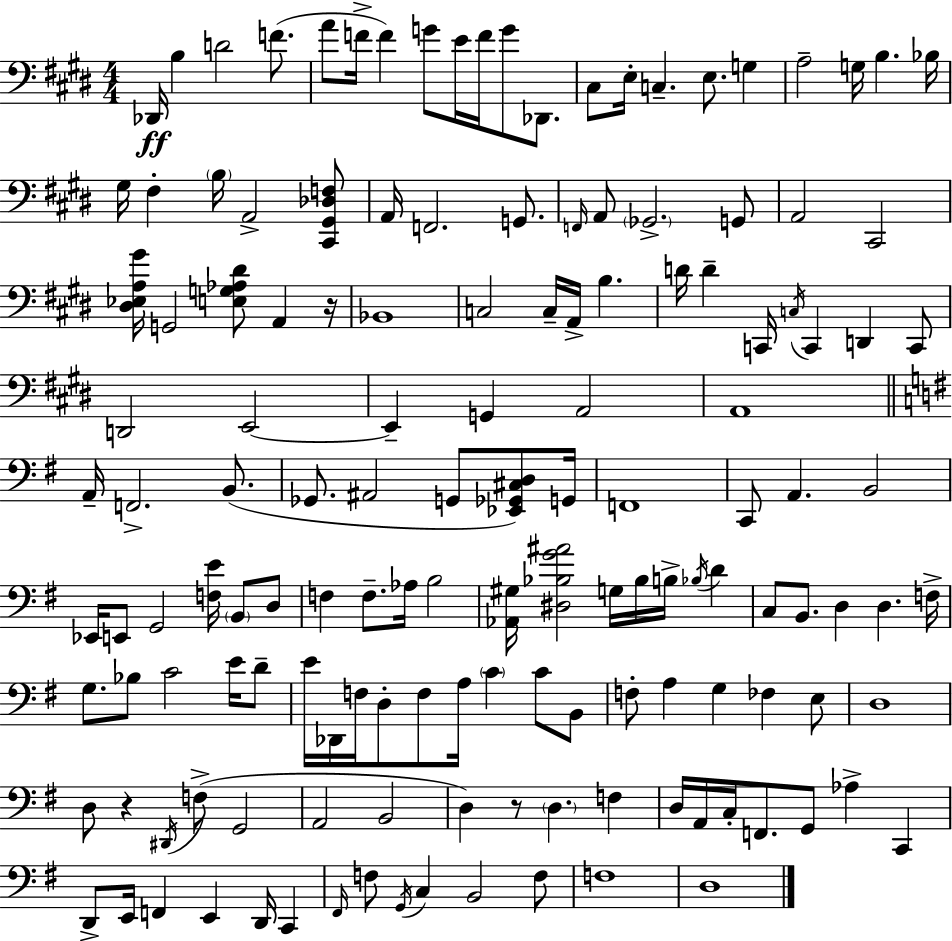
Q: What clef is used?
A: bass